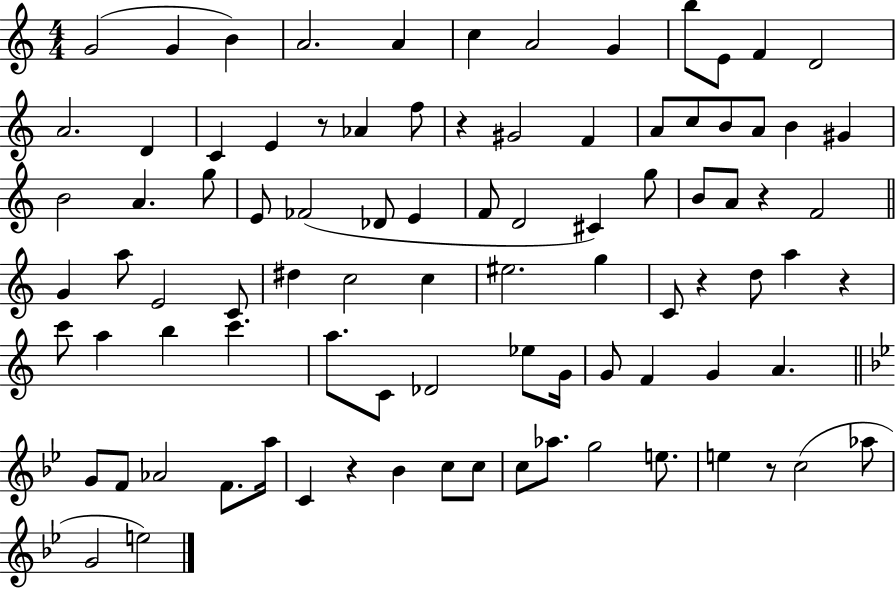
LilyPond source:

{
  \clef treble
  \numericTimeSignature
  \time 4/4
  \key c \major
  g'2( g'4 b'4) | a'2. a'4 | c''4 a'2 g'4 | b''8 e'8 f'4 d'2 | \break a'2. d'4 | c'4 e'4 r8 aes'4 f''8 | r4 gis'2 f'4 | a'8 c''8 b'8 a'8 b'4 gis'4 | \break b'2 a'4. g''8 | e'8 fes'2( des'8 e'4 | f'8 d'2 cis'4) g''8 | b'8 a'8 r4 f'2 | \break \bar "||" \break \key a \minor g'4 a''8 e'2 c'8 | dis''4 c''2 c''4 | eis''2. g''4 | c'8 r4 d''8 a''4 r4 | \break c'''8 a''4 b''4 c'''4. | a''8. c'8 des'2 ees''8 g'16 | g'8 f'4 g'4 a'4. | \bar "||" \break \key bes \major g'8 f'8 aes'2 f'8. a''16 | c'4 r4 bes'4 c''8 c''8 | c''8 aes''8. g''2 e''8. | e''4 r8 c''2( aes''8 | \break g'2 e''2) | \bar "|."
}